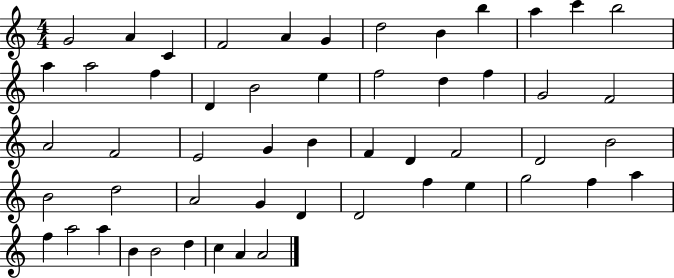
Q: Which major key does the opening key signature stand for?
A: C major